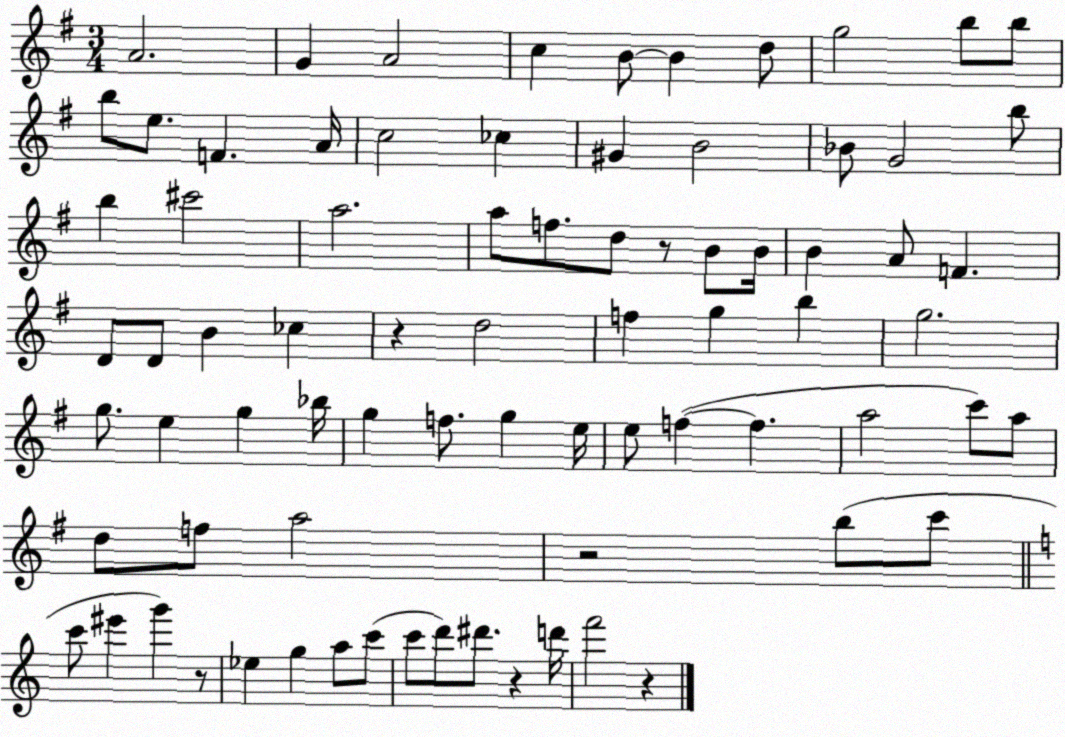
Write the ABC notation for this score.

X:1
T:
M:3/4
L:1/8
K:G
A6 | G2 A4 | c2 B- B2 d | g4 b b |
b e3/2 =F3 A/2 | c4 _c2 | ^G2 B4 | _B G4 =b |
b2 ^c'4 | a6 | a =f3/2 d z B B/2 | B2 A =F3 |
D D B2 _c2 | z2 d4 | =f2 g2 b2 | g6 |
g3/2 e2 g2 _b/2 | g2 =f3/2 g2 e/2 | e (=f2- =f3 | a4 c') a |
d =f a4 | z4 (b c' ||
K:C
c' ^e'2 g'2) z | _e2 g2 a (c' | c' d') ^d'3/2 z2 =d'/2 | f'4 z2 |]